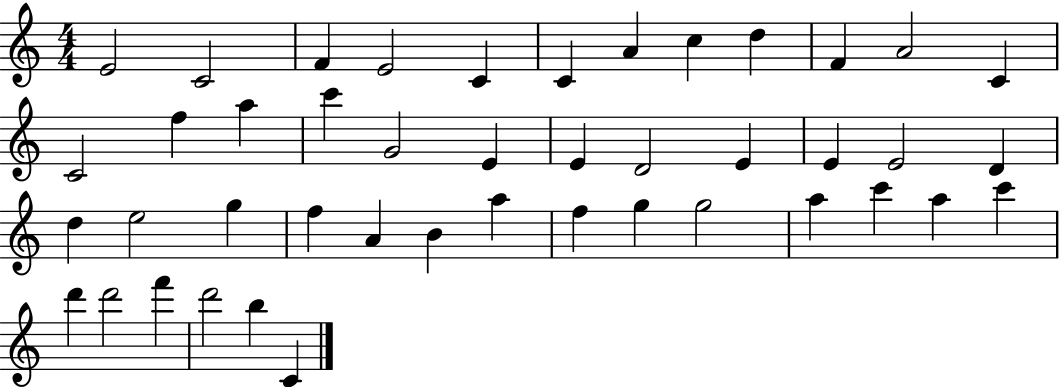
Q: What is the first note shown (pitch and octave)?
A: E4